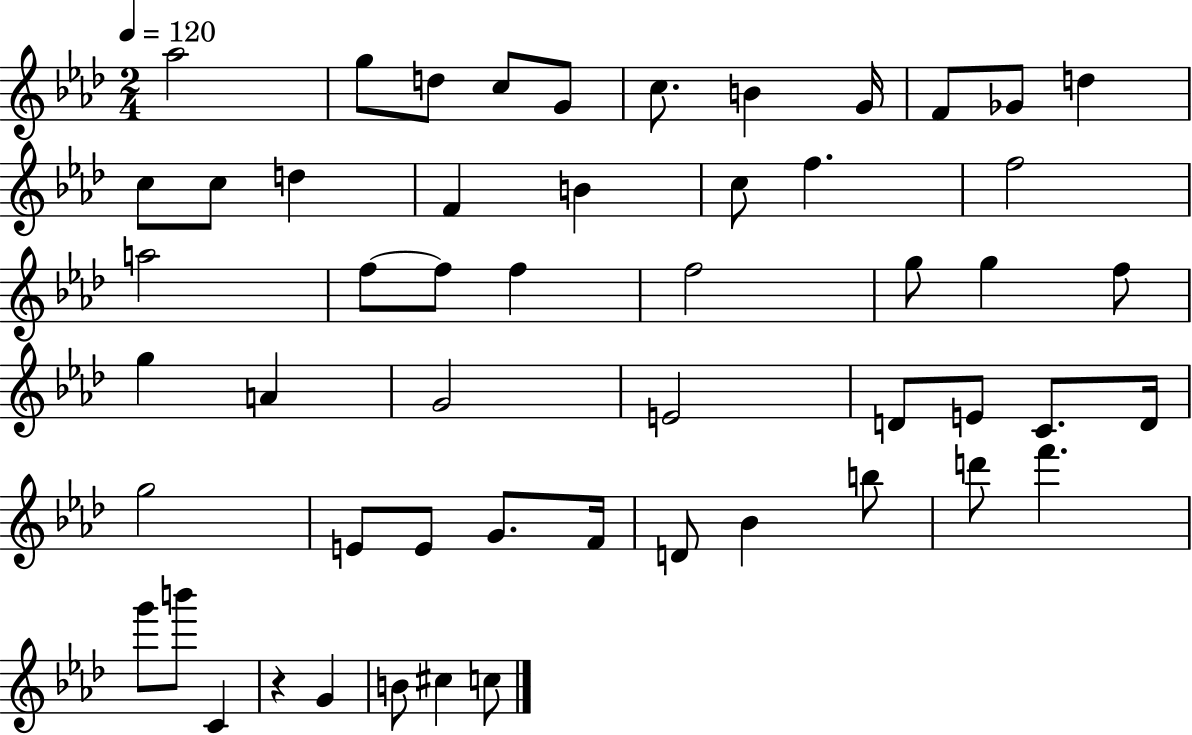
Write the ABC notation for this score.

X:1
T:
M:2/4
L:1/8
Q:1/4=120
K:Ab
a4 | g =d c G | c3/2 =B2 G/2 | F _G =d2 |
c c =d2 | F2 =B2 | c f3 | f4 |
=a4 | f- f f2 | f4 | g g2 f |
g2 =A2 | G4 | =E4 | =D =E C3/2 =D/2 |
g4 | =E =E G3/2 F/2 | =D B2 =b | =d' f'3 |
g' =b' C2 | z2 G2 | =B ^c2 =c |]